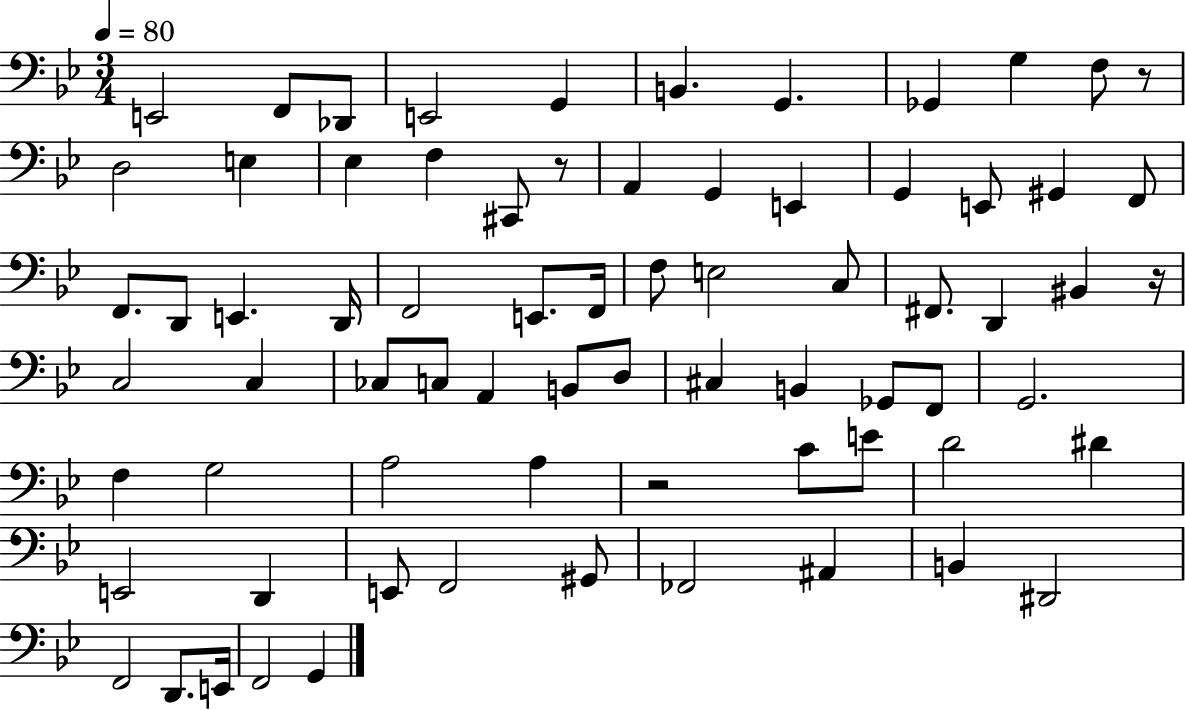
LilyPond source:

{
  \clef bass
  \numericTimeSignature
  \time 3/4
  \key bes \major
  \tempo 4 = 80
  e,2 f,8 des,8 | e,2 g,4 | b,4. g,4. | ges,4 g4 f8 r8 | \break d2 e4 | ees4 f4 cis,8 r8 | a,4 g,4 e,4 | g,4 e,8 gis,4 f,8 | \break f,8. d,8 e,4. d,16 | f,2 e,8. f,16 | f8 e2 c8 | fis,8. d,4 bis,4 r16 | \break c2 c4 | ces8 c8 a,4 b,8 d8 | cis4 b,4 ges,8 f,8 | g,2. | \break f4 g2 | a2 a4 | r2 c'8 e'8 | d'2 dis'4 | \break e,2 d,4 | e,8 f,2 gis,8 | fes,2 ais,4 | b,4 dis,2 | \break f,2 d,8. e,16 | f,2 g,4 | \bar "|."
}